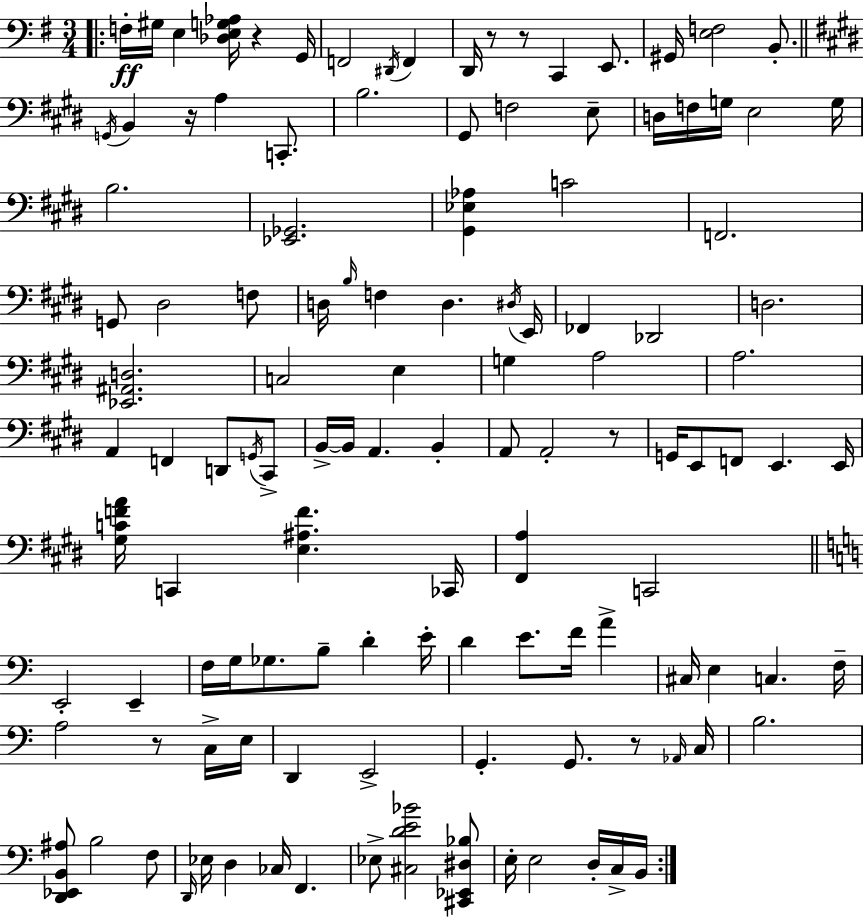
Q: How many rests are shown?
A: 7